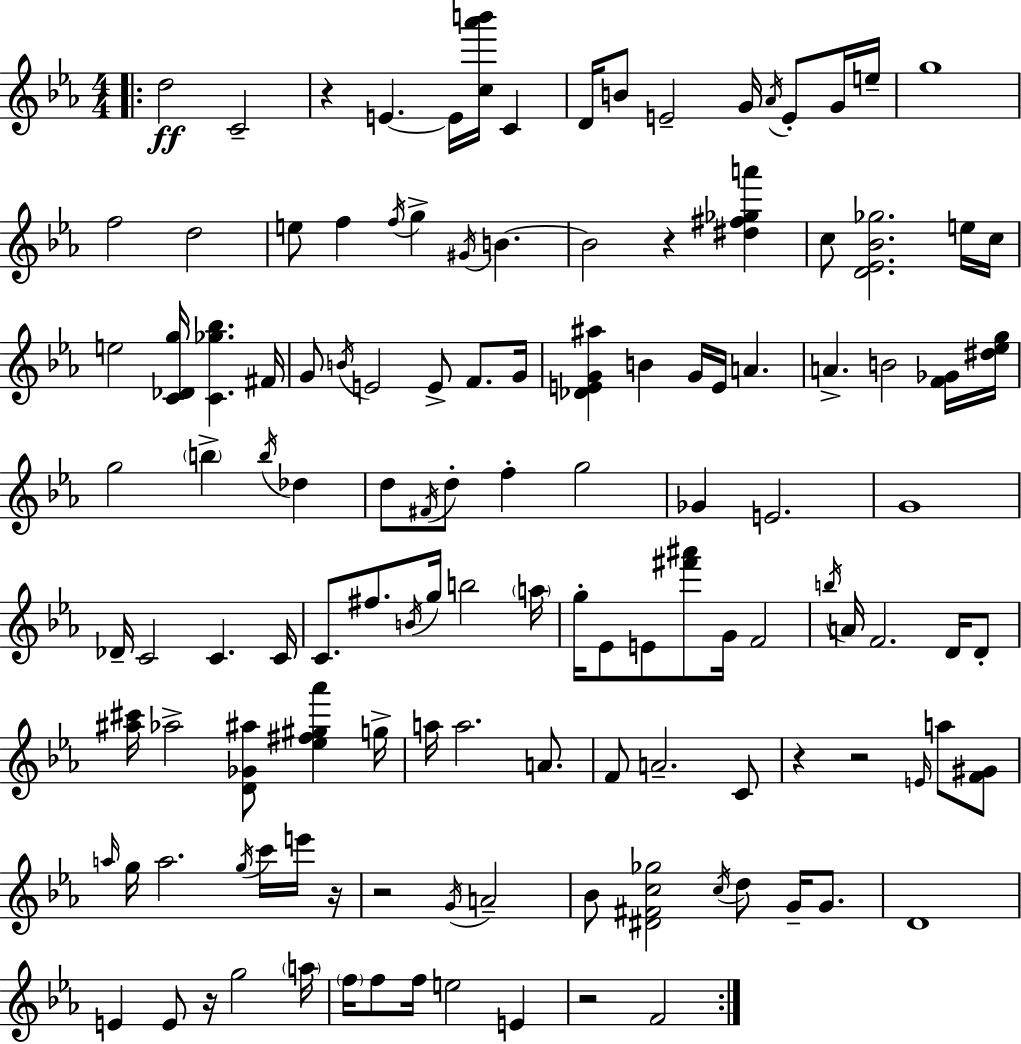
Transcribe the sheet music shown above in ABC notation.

X:1
T:
M:4/4
L:1/8
K:Cm
|: !ff!d4 !tenuto!C4 | z2 =E3- =E/2 [ca'=b']/2 C2 | D/2 =B !tenuto!=E4 G/2 {/A/2} .=E G/2 !tenuto!=e/2 | g8 |
f4 d4 | =e f2 {/f/2} !accent!g2 {/^G/2} =B3- | =B4 z2 [^d^f_g=a']2 | c [DEB_g]6 =e/2 c/2 |
=e4 [C_Dg]/2 [C_gb]3 ^F/2 | G {/=B/2} =E4 !accent!=E F3/2 G/2 | [_D=EG^a]2 =B2 G/2 =E/2 =A3 | !accent!=A3 =B4 [F_G]/2 [^de=g]/2 |
g4 !accent!=b2 {/=b/2} _d2 | d {/^F/2} .d .=f2 g4 | _G2 =E6 | G8 |
!tenuto!_D/2 C4 C3 C/2 | C3/2 ^f3/2 {/=B/2} g/2 =b4 =a/2 | .g/2 E =E [^f'^a'] G/2 =F4 | {/=b/2} =A/2 F6 D/2 .D |
[^a^c']/2 !accent!_a4 [D_G^a] [e^f^g_a']2 !accent!=g/2 | =a/2 =a6 =A3/2 | F !tenuto!=A6 C | z2 z4 {=E/2} =a [F^G] |
{=a/2} g/2 =a6 {/g/2} c'/2 =e'/2 z/2 | z4 {/G/2} !tenuto!=A4 | B [^D^Fc_g]4 {/c/2} =d !tenuto!=G/2 =G3/2 | D8 |
=E2 =E z/2 g4 =a/2 | f/2 f f/2 =e4 =E2 | z4 F4 :|